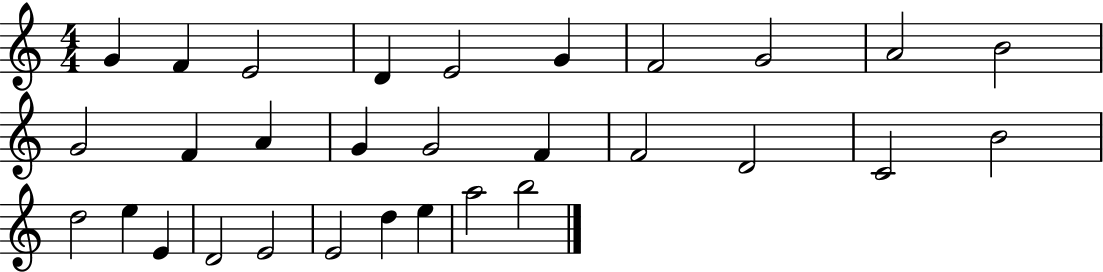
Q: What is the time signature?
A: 4/4